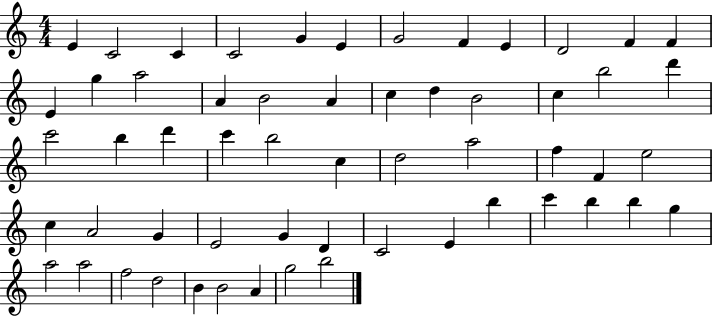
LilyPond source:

{
  \clef treble
  \numericTimeSignature
  \time 4/4
  \key c \major
  e'4 c'2 c'4 | c'2 g'4 e'4 | g'2 f'4 e'4 | d'2 f'4 f'4 | \break e'4 g''4 a''2 | a'4 b'2 a'4 | c''4 d''4 b'2 | c''4 b''2 d'''4 | \break c'''2 b''4 d'''4 | c'''4 b''2 c''4 | d''2 a''2 | f''4 f'4 e''2 | \break c''4 a'2 g'4 | e'2 g'4 d'4 | c'2 e'4 b''4 | c'''4 b''4 b''4 g''4 | \break a''2 a''2 | f''2 d''2 | b'4 b'2 a'4 | g''2 b''2 | \break \bar "|."
}